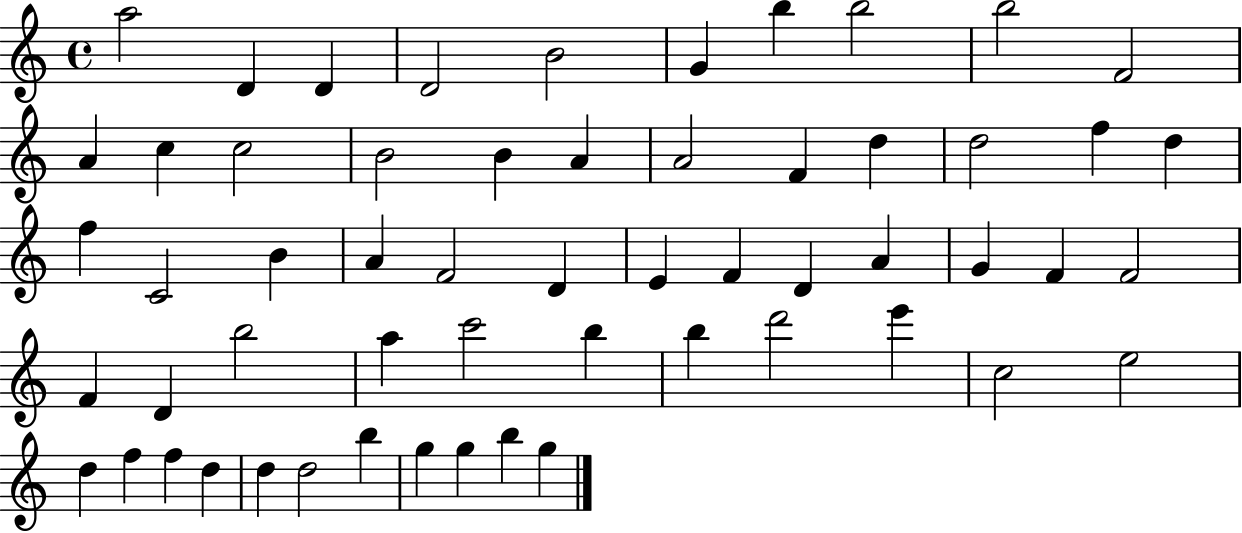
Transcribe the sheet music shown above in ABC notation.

X:1
T:
M:C
L:1/8
K:C
a4 D2 D2 | D4 B4 | G2 b2 b4 | b4 F4 |
A2 c2 c4 | B4 B2 A2 | A4 F2 d2 | d4 f2 d2 |
f2 C4 B2 | A2 F4 D2 | E2 F2 D2 A2 | G2 F2 F4 |
F2 D2 b4 | a2 c'4 b2 | b2 d'4 e'2 | c4 e4 |
d2 f2 f2 d2 | d2 d4 b2 | g2 g2 b2 g2 |]